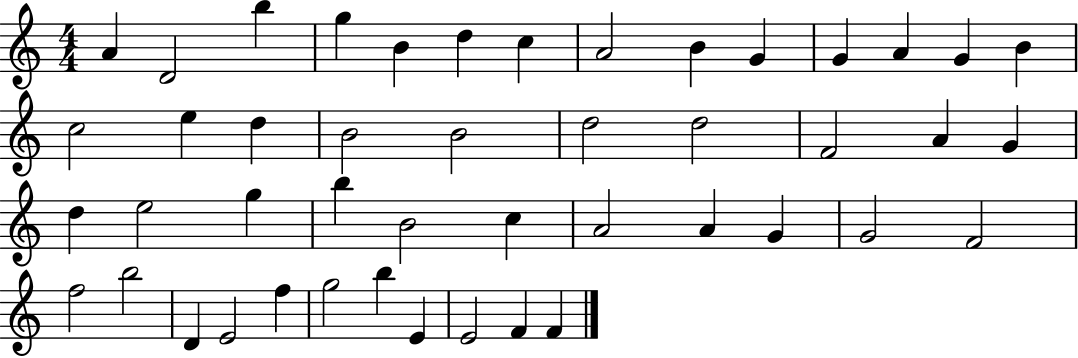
{
  \clef treble
  \numericTimeSignature
  \time 4/4
  \key c \major
  a'4 d'2 b''4 | g''4 b'4 d''4 c''4 | a'2 b'4 g'4 | g'4 a'4 g'4 b'4 | \break c''2 e''4 d''4 | b'2 b'2 | d''2 d''2 | f'2 a'4 g'4 | \break d''4 e''2 g''4 | b''4 b'2 c''4 | a'2 a'4 g'4 | g'2 f'2 | \break f''2 b''2 | d'4 e'2 f''4 | g''2 b''4 e'4 | e'2 f'4 f'4 | \break \bar "|."
}